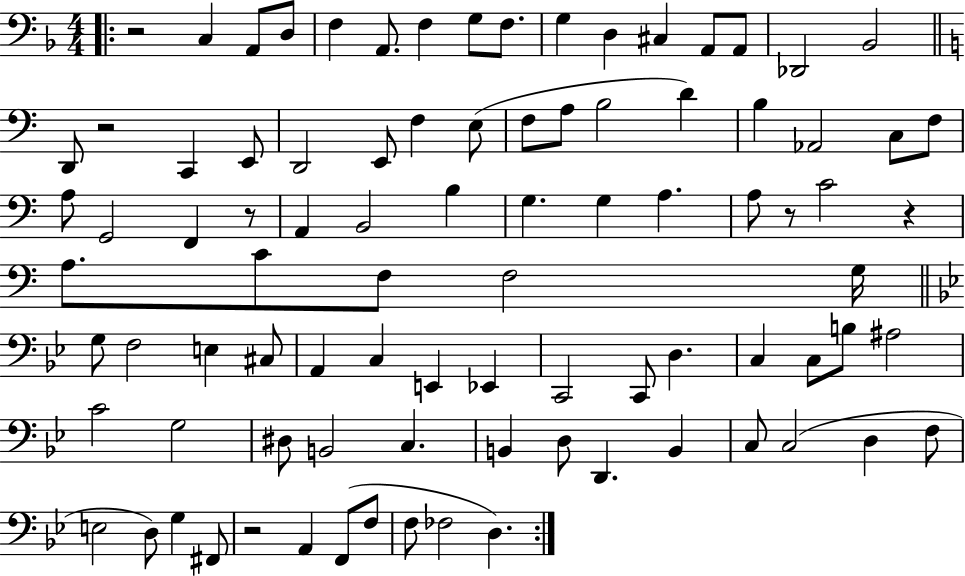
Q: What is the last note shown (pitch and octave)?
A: D3